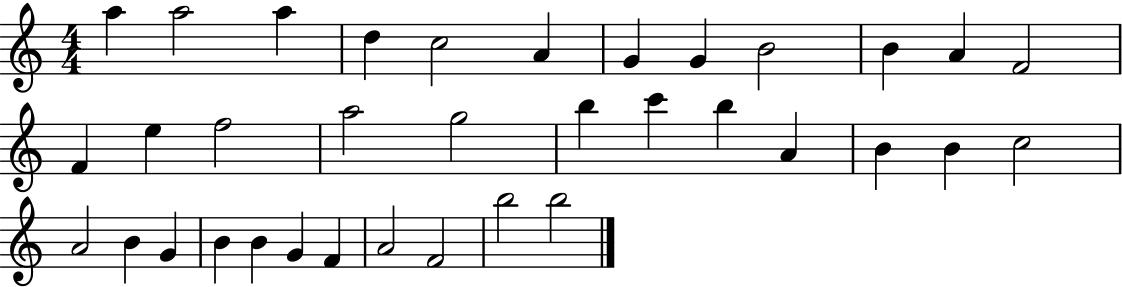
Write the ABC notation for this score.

X:1
T:
M:4/4
L:1/8
K:C
a2 a4 a2 | d2 c4 A2 | G2 G2 B4 | B2 A2 F4 |
F2 e2 f4 | a4 g4 | b2 c'2 b2 A2 | B2 B2 c4 |
A4 B2 G2 | B2 B2 G2 F2 | A4 F4 | b4 b4 |]